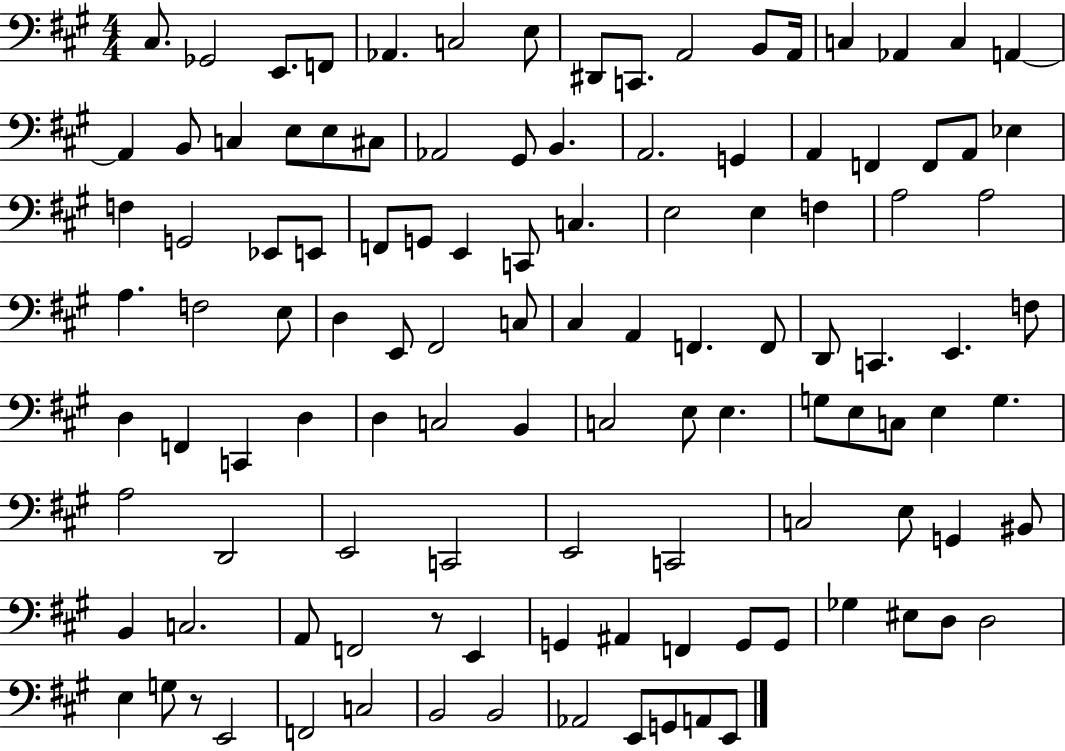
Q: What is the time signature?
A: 4/4